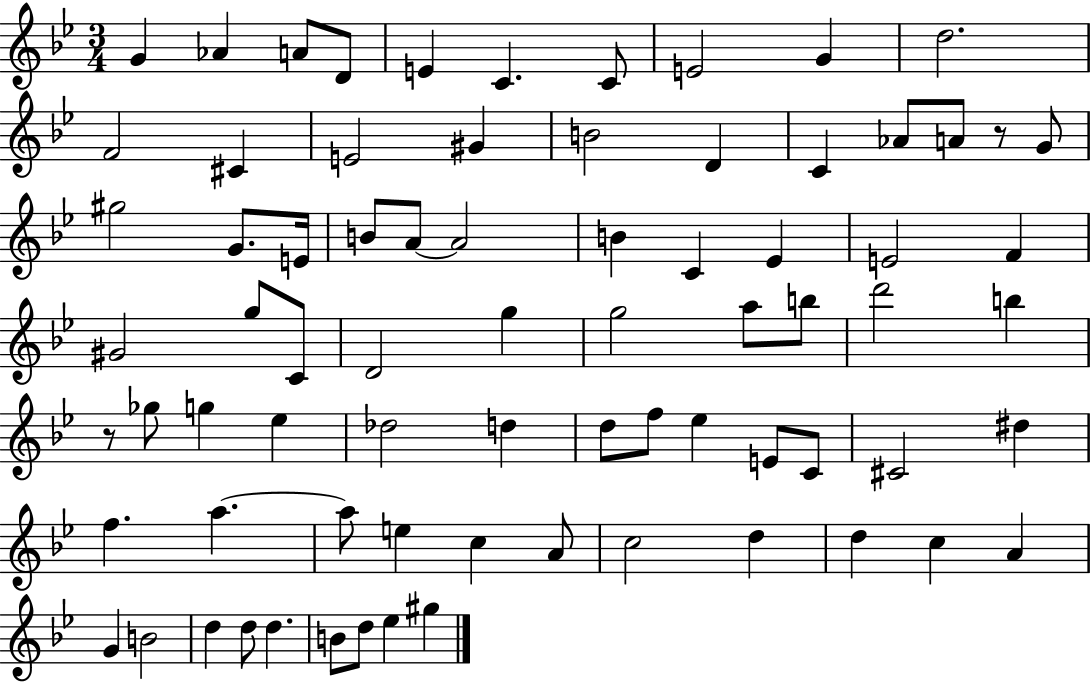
G4/q Ab4/q A4/e D4/e E4/q C4/q. C4/e E4/h G4/q D5/h. F4/h C#4/q E4/h G#4/q B4/h D4/q C4/q Ab4/e A4/e R/e G4/e G#5/h G4/e. E4/s B4/e A4/e A4/h B4/q C4/q Eb4/q E4/h F4/q G#4/h G5/e C4/e D4/h G5/q G5/h A5/e B5/e D6/h B5/q R/e Gb5/e G5/q Eb5/q Db5/h D5/q D5/e F5/e Eb5/q E4/e C4/e C#4/h D#5/q F5/q. A5/q. A5/e E5/q C5/q A4/e C5/h D5/q D5/q C5/q A4/q G4/q B4/h D5/q D5/e D5/q. B4/e D5/e Eb5/q G#5/q